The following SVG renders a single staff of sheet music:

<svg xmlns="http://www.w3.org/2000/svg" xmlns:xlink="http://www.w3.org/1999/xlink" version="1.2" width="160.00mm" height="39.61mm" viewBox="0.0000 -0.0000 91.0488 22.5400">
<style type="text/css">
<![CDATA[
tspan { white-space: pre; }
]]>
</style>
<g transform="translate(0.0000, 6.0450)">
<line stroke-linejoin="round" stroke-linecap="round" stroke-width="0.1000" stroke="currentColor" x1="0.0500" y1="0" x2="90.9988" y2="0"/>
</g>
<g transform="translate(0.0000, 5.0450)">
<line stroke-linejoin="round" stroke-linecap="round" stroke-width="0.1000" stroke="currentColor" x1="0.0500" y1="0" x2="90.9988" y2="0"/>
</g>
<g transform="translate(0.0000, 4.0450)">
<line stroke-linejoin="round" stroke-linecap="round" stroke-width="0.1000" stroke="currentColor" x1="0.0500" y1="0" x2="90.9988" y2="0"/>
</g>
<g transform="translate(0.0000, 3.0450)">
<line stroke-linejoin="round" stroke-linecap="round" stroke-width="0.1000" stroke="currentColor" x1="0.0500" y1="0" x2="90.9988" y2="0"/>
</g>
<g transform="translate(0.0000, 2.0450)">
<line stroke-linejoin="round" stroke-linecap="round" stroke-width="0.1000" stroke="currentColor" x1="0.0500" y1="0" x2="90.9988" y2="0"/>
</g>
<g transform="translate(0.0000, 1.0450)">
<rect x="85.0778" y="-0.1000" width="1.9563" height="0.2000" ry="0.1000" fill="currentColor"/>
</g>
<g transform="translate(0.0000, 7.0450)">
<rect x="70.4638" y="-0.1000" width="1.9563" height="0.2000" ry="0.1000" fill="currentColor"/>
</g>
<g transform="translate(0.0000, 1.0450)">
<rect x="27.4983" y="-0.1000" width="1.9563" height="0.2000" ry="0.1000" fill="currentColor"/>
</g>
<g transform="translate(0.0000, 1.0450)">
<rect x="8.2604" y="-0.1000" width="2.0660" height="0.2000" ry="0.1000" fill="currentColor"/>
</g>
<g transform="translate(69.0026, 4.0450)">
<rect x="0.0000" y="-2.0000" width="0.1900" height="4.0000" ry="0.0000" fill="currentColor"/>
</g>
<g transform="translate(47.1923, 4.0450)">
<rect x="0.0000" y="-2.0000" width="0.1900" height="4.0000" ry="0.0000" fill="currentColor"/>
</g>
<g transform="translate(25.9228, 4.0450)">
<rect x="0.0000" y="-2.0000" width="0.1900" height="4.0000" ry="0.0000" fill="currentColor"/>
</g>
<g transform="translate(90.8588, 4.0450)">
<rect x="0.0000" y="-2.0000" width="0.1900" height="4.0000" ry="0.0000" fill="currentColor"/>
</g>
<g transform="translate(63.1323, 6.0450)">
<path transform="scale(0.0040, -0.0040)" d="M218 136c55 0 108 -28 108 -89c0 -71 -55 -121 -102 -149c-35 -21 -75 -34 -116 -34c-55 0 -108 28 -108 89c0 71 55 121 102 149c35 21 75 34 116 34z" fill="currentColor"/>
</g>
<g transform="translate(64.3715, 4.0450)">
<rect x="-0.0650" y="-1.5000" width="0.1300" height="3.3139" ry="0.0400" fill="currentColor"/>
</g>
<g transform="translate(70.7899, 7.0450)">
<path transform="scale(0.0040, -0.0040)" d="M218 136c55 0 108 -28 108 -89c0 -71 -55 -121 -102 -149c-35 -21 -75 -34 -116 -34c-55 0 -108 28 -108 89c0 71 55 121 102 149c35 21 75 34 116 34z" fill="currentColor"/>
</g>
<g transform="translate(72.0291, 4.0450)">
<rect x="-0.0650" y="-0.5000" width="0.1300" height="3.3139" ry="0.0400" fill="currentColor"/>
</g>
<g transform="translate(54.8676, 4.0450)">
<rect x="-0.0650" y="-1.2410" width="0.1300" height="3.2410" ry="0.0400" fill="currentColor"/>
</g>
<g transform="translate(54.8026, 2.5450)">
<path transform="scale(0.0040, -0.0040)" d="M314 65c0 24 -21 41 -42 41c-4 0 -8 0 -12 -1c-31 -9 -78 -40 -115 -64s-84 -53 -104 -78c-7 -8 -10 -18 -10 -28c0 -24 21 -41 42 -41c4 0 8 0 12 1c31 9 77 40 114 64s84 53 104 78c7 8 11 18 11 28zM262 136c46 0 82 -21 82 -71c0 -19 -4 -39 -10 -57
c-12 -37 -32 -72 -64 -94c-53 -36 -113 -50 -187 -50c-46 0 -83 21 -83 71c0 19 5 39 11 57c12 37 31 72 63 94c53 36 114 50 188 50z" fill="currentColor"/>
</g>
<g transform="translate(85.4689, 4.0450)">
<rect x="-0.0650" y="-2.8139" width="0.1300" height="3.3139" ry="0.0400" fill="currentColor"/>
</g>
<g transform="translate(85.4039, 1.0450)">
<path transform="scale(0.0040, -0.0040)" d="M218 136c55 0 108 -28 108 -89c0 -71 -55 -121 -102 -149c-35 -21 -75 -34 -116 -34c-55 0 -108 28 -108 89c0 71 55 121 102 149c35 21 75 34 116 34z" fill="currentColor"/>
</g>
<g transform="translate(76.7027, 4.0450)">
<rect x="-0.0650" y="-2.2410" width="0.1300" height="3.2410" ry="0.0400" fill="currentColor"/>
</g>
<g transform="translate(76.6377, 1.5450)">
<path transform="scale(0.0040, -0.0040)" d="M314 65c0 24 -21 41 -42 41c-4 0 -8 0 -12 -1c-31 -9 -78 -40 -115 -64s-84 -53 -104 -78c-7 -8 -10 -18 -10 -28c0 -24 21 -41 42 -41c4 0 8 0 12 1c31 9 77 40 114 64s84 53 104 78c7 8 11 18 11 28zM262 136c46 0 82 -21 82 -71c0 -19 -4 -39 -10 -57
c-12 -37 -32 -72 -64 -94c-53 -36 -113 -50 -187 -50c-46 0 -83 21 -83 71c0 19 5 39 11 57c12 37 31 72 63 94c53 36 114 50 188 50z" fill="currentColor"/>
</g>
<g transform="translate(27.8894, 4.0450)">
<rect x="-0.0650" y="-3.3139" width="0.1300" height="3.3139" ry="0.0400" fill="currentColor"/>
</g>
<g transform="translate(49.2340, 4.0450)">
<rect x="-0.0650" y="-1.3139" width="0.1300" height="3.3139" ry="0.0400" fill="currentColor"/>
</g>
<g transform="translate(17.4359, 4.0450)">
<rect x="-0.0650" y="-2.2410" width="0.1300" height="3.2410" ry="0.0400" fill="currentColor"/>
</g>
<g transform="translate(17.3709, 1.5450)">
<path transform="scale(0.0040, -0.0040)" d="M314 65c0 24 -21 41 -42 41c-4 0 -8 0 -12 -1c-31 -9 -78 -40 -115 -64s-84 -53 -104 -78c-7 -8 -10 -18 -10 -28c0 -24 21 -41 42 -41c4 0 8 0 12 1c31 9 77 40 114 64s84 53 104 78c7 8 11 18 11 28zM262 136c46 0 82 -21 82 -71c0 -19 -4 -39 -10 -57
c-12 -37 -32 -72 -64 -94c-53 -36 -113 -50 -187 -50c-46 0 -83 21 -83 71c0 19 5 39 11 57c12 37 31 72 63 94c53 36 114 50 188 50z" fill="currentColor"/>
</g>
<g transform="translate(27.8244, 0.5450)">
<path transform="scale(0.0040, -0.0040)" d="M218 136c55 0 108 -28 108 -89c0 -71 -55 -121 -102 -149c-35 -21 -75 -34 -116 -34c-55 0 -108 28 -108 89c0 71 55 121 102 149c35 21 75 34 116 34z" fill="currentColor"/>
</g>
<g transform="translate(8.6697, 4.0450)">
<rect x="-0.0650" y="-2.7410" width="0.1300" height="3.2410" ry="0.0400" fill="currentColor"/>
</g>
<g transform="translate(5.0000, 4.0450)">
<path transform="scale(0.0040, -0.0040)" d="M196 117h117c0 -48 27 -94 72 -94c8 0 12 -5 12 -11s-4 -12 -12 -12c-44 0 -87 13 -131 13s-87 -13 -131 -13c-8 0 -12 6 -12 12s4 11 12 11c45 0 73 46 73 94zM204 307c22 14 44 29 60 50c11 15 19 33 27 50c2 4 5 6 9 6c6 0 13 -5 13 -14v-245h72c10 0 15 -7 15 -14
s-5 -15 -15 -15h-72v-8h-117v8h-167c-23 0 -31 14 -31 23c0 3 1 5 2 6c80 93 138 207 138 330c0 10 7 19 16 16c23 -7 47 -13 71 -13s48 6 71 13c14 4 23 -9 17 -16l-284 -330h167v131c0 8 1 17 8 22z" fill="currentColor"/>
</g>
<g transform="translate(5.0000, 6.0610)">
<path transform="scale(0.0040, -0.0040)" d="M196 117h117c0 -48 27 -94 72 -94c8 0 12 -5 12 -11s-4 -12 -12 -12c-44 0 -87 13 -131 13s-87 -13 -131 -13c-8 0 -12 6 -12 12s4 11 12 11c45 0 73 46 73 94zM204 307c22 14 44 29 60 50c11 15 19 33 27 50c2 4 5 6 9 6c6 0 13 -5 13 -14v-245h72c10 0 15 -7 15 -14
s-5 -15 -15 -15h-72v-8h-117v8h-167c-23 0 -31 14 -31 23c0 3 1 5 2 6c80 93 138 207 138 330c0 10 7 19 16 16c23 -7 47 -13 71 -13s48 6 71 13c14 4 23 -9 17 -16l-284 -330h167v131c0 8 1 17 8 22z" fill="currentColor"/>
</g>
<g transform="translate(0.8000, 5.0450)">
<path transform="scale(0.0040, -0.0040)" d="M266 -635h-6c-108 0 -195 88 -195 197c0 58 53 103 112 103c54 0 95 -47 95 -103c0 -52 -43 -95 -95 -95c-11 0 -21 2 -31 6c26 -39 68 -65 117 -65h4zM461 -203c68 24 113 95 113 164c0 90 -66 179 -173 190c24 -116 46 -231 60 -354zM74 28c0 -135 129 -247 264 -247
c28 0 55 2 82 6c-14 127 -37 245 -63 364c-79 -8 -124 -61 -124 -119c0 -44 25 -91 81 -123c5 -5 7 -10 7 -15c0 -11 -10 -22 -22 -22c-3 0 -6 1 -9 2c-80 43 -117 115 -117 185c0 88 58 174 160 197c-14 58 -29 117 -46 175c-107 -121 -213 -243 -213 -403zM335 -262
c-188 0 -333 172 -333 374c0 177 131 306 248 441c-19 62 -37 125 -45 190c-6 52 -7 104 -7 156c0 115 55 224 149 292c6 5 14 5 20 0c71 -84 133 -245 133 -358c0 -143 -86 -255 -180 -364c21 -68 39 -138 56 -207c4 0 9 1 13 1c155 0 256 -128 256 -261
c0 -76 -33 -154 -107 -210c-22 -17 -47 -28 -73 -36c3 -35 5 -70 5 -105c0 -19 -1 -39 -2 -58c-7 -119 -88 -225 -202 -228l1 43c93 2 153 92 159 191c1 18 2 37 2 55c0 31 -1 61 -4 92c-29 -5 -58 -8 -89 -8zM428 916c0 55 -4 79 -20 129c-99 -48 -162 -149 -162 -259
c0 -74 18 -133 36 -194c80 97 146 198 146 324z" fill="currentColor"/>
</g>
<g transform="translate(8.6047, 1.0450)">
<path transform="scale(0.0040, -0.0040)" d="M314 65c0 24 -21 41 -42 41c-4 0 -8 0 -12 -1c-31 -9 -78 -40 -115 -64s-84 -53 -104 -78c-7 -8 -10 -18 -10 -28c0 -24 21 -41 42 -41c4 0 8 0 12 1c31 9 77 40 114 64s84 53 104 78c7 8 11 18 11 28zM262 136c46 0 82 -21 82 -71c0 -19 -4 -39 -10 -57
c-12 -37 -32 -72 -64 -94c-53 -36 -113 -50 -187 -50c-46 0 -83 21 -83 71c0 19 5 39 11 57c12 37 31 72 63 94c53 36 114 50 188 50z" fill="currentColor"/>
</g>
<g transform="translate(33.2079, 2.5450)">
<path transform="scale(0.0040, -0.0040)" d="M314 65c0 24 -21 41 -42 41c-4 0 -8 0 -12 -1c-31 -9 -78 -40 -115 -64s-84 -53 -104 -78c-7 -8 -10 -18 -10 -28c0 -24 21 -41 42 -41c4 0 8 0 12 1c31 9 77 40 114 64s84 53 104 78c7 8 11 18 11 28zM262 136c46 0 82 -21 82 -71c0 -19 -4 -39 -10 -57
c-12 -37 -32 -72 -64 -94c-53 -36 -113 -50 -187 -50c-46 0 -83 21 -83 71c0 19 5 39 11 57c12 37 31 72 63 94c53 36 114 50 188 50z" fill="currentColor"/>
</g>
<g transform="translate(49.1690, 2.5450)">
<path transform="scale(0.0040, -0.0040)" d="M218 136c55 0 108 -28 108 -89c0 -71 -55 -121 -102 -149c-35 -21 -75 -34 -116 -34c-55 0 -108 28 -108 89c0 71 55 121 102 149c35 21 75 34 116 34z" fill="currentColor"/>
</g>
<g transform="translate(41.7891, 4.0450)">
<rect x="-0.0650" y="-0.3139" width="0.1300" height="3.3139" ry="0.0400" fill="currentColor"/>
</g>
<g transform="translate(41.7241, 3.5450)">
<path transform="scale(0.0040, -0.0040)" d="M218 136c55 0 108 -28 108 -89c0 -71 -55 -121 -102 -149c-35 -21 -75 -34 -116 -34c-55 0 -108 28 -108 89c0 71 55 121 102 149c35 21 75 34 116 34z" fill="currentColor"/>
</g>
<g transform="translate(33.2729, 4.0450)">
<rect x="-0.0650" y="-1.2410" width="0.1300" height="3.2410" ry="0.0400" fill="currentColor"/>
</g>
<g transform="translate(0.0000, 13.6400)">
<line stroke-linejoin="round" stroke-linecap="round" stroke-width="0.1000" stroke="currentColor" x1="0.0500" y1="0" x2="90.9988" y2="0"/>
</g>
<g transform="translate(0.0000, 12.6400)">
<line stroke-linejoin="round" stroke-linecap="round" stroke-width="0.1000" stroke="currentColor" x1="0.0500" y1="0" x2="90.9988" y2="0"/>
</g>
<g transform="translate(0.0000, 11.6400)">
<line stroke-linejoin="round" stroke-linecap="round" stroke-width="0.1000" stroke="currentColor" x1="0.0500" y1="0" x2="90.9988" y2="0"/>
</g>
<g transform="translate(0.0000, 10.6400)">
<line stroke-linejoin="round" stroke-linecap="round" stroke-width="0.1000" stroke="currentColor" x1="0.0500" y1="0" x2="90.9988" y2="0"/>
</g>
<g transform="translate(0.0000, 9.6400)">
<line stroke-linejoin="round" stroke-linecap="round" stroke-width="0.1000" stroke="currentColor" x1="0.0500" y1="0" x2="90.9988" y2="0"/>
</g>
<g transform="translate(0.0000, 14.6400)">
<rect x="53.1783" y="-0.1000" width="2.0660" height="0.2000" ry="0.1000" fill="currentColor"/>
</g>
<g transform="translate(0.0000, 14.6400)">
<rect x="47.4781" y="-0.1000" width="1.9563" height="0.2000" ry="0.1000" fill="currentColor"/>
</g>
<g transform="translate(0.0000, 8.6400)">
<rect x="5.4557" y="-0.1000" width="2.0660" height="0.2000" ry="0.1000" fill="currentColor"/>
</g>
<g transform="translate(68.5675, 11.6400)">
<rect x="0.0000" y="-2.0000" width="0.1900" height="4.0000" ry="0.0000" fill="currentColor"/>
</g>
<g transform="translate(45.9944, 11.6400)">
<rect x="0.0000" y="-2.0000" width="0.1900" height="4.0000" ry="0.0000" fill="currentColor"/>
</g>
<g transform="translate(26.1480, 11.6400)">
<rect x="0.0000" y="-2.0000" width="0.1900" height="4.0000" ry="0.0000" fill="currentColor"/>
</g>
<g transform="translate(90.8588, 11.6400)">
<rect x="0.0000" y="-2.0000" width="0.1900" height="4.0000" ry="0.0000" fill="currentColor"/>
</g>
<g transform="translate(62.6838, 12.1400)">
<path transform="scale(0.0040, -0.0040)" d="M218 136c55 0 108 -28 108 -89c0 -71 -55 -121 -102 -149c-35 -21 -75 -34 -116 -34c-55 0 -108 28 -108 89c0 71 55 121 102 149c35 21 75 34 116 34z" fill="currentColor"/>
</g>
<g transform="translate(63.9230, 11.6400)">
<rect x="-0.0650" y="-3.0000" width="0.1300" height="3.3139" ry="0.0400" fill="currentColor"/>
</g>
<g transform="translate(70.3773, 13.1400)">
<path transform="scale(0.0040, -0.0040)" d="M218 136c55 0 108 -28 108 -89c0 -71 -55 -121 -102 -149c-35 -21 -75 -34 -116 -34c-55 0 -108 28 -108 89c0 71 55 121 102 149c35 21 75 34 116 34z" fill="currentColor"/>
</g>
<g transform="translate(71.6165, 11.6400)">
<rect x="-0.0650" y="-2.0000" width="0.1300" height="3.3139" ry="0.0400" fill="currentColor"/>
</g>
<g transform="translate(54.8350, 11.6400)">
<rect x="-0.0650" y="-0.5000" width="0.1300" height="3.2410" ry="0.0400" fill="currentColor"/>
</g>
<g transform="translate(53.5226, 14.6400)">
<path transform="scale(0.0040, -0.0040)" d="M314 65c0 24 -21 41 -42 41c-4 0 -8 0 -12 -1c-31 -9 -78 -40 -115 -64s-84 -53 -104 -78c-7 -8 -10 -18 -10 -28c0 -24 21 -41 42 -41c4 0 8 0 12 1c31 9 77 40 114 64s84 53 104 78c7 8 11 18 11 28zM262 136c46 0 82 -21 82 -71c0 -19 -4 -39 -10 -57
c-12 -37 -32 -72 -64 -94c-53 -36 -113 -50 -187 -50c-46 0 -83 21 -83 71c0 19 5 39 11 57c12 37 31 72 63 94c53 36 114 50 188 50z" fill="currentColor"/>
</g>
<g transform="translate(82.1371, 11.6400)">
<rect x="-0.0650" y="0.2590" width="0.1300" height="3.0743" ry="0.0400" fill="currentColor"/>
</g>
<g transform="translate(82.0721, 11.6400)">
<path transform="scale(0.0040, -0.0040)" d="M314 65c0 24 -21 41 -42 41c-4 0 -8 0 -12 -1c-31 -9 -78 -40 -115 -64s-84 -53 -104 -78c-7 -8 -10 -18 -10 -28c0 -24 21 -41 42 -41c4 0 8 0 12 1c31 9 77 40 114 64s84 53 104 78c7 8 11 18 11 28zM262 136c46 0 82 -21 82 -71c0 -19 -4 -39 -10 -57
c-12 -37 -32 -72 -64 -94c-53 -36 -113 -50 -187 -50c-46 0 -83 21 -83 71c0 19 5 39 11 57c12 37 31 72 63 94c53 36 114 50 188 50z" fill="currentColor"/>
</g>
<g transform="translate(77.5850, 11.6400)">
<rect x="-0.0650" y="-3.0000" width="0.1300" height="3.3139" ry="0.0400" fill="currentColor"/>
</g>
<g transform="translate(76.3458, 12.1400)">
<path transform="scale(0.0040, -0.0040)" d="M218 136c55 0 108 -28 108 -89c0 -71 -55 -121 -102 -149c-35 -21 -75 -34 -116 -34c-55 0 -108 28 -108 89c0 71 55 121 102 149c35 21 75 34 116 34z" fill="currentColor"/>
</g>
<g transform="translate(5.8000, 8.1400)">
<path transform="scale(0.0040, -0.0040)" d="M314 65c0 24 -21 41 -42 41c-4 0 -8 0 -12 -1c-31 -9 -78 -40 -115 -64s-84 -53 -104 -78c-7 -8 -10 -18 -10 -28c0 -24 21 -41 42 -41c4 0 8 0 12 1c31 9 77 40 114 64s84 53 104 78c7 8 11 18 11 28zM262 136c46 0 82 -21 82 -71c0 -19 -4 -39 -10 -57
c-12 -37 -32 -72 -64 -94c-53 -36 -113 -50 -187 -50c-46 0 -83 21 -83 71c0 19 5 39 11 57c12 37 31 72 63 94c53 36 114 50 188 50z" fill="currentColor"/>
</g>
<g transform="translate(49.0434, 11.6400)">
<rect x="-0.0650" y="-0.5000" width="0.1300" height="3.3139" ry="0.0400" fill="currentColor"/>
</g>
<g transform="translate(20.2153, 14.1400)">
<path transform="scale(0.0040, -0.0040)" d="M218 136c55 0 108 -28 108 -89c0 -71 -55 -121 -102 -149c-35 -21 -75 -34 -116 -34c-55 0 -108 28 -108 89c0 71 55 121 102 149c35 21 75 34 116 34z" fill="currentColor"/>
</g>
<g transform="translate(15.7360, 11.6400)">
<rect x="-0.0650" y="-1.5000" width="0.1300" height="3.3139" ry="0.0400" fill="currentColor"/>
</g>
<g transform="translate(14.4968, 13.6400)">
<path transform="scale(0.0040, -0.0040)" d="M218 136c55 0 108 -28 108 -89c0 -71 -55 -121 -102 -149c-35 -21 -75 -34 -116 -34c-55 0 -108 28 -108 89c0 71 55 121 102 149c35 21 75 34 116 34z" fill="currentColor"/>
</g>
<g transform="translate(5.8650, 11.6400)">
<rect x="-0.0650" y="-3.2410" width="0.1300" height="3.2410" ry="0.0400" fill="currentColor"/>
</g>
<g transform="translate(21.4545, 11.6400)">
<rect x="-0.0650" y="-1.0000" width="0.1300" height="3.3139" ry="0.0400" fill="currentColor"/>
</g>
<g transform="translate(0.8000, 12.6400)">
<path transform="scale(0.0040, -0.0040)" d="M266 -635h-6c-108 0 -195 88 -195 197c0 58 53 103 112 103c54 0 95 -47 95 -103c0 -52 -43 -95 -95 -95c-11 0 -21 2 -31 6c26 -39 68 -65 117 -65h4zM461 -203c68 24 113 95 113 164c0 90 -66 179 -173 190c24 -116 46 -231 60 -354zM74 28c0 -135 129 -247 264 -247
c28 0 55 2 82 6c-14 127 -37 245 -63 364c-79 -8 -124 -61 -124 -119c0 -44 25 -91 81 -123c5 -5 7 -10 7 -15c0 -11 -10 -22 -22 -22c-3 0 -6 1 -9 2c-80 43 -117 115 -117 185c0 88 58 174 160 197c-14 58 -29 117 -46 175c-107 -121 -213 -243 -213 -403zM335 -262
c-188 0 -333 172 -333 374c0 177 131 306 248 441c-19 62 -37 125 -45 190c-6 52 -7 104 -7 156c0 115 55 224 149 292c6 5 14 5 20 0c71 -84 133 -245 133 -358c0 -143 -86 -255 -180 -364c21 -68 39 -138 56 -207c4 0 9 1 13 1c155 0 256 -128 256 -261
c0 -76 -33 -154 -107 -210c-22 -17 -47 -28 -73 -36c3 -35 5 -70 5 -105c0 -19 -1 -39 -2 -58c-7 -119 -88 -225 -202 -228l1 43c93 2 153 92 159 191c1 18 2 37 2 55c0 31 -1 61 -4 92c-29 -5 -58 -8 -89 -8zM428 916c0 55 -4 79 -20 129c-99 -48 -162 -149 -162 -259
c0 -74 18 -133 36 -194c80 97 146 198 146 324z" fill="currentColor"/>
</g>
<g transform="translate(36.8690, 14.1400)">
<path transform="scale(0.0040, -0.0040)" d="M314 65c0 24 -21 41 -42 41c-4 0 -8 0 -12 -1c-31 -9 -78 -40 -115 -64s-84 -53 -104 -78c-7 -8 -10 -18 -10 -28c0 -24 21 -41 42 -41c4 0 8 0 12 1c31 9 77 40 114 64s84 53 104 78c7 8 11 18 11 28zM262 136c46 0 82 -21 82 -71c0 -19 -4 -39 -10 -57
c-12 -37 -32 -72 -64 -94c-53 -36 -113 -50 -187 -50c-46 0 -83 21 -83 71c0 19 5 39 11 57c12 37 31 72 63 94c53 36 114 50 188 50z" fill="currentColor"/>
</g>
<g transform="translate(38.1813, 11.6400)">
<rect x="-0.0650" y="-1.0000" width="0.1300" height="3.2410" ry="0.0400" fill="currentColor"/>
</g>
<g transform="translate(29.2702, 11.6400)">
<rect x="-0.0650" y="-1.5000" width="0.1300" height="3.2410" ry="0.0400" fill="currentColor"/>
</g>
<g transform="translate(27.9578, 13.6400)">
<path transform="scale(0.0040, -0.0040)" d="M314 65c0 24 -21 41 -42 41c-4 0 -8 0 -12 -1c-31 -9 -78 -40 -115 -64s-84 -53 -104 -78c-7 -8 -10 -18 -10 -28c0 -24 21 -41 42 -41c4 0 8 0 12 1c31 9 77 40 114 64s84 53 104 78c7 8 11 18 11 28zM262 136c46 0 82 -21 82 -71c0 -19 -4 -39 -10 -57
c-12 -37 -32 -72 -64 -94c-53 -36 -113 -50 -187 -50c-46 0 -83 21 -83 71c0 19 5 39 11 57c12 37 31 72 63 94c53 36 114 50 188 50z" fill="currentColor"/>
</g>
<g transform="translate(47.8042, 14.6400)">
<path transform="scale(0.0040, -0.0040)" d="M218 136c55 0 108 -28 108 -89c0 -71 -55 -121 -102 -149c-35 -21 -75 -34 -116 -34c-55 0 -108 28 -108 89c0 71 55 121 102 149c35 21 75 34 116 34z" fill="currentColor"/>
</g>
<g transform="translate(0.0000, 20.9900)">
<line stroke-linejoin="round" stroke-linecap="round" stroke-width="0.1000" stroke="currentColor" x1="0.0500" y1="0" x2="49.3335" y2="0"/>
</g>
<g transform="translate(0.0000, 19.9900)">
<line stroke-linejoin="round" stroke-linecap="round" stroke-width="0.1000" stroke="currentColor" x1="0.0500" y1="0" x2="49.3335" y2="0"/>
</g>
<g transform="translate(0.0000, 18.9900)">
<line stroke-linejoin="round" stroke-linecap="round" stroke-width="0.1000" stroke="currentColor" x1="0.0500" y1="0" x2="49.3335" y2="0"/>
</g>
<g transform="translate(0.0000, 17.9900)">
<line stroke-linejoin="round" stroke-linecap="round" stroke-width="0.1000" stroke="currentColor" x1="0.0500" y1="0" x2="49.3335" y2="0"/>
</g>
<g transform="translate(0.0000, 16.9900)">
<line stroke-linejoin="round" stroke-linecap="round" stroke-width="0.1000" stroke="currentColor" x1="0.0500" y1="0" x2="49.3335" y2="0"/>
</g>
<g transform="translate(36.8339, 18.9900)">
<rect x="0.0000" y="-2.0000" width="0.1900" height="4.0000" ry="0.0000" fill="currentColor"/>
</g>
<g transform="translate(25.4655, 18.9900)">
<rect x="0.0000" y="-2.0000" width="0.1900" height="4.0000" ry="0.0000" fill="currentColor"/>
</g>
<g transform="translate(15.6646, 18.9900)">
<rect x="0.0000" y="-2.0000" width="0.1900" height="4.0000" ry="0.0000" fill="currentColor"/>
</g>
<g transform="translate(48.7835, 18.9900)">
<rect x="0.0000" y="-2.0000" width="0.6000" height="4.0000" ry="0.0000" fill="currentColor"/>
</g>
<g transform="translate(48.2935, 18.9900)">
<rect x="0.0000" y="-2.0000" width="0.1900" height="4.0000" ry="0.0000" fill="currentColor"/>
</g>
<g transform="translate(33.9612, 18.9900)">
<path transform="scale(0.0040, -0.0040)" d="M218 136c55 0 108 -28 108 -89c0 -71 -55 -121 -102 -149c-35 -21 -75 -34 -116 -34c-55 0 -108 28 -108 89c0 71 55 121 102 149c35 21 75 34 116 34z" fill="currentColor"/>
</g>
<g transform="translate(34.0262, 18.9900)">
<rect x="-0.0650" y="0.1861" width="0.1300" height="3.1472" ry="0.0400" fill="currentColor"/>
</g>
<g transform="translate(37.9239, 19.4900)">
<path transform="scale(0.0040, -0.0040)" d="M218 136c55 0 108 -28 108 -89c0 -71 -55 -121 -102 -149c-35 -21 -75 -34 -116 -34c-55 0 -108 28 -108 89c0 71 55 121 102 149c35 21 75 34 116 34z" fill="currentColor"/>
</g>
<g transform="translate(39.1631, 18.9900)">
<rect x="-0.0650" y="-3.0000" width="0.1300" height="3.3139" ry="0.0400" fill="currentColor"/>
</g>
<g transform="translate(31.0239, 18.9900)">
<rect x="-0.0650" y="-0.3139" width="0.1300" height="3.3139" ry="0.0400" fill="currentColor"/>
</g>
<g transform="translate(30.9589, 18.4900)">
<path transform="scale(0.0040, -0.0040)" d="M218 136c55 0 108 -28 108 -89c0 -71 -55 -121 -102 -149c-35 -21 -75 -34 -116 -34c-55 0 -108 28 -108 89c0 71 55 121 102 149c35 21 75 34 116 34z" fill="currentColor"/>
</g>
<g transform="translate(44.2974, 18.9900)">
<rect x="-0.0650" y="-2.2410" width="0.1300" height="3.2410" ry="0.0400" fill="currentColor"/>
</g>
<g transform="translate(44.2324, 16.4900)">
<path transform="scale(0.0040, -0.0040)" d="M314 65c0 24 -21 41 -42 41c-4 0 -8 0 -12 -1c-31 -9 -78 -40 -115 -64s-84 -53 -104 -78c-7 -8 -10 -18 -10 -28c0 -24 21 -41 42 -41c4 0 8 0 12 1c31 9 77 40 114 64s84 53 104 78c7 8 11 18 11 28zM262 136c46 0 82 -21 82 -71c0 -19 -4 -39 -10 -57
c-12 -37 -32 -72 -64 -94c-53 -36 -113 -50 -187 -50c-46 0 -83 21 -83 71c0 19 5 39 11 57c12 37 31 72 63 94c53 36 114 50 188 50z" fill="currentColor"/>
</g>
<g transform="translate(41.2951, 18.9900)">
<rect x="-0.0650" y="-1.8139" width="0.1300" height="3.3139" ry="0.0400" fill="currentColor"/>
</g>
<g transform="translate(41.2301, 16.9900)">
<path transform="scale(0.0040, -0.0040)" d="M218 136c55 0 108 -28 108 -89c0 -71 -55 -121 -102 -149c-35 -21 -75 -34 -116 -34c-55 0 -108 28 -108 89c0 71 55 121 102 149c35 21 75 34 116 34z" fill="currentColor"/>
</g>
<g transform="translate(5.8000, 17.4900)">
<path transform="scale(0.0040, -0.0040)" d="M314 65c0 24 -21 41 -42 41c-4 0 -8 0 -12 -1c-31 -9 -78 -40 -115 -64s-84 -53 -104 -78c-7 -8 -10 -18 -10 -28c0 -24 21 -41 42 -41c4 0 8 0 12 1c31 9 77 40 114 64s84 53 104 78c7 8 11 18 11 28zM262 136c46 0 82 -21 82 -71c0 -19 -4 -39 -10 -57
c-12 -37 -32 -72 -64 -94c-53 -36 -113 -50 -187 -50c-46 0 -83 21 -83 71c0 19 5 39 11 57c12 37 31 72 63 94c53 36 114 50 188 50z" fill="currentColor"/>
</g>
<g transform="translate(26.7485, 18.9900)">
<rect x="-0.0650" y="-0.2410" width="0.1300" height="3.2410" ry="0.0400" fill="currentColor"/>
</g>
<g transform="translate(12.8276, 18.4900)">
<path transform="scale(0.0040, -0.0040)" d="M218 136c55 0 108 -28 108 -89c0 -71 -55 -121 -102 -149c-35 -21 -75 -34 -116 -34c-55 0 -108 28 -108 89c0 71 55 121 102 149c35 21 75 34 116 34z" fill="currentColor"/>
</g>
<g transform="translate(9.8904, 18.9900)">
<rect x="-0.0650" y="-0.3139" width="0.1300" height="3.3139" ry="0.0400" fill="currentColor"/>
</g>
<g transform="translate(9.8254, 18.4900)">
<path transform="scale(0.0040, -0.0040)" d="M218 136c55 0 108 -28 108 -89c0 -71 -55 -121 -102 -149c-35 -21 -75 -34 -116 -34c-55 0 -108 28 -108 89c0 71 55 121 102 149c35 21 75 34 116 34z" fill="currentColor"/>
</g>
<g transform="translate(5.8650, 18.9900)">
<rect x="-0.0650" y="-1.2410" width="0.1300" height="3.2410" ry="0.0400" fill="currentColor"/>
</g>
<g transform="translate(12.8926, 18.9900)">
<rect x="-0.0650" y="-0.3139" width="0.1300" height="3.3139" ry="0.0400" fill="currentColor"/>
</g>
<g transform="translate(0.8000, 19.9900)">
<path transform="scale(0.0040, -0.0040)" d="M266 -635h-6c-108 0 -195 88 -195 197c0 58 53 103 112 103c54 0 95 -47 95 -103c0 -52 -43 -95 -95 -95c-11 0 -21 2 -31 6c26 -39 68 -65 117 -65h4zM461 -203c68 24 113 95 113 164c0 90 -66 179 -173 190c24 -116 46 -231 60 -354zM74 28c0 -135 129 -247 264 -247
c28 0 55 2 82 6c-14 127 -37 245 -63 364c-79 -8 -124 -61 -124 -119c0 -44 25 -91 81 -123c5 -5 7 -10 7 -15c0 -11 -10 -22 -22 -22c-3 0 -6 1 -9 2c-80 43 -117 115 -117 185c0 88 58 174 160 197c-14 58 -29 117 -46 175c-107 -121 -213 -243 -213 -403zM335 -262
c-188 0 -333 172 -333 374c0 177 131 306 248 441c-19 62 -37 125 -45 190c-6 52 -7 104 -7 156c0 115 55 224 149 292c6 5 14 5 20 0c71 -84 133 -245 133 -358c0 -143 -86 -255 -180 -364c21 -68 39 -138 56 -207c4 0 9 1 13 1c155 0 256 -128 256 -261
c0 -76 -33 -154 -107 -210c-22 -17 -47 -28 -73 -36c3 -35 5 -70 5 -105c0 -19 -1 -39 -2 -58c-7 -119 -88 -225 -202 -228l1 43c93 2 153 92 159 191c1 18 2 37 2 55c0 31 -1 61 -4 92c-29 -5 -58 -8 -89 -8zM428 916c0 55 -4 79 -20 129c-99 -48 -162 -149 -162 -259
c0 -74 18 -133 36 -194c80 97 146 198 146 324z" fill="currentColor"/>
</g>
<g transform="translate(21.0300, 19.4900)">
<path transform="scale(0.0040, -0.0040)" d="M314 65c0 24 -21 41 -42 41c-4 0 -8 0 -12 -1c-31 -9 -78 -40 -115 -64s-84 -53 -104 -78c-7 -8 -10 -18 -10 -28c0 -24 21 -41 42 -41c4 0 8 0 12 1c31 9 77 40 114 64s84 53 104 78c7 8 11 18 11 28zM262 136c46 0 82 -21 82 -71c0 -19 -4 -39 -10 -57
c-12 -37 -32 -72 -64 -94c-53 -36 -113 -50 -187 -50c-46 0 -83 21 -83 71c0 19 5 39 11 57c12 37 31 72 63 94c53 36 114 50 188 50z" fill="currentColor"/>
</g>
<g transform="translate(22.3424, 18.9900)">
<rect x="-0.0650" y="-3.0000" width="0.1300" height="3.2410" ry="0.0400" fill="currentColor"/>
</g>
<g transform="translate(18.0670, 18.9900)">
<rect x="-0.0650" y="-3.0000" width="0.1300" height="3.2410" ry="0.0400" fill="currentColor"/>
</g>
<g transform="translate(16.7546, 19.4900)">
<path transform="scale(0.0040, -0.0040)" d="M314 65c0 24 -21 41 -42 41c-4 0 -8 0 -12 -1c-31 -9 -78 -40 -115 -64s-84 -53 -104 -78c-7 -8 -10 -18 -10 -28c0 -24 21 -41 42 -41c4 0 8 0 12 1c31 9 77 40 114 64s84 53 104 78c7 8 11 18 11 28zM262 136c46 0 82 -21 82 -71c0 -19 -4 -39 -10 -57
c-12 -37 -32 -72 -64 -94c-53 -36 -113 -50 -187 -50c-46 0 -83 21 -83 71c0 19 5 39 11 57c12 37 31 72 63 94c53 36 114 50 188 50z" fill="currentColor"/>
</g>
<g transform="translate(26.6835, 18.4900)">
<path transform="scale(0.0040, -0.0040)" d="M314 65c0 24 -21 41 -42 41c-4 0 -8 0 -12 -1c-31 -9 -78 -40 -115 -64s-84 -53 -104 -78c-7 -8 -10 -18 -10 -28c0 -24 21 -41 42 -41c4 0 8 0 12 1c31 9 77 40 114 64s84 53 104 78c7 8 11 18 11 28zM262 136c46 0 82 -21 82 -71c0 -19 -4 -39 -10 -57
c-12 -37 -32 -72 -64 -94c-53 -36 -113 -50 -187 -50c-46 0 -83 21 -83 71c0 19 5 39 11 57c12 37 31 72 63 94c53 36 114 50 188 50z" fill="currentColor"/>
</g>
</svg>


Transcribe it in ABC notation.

X:1
T:
M:4/4
L:1/8
K:C
a4 g4 | b2 e4 c2 | e2 e4 E2 | C2 g4 a2 |
b4 E2 D2 | E4 D4 | C2 C4 A2 | F2 A2 B4 |
e4 c2 c2 | A4 A4 | c4 c2 B2 | A2 f2 g4 |]